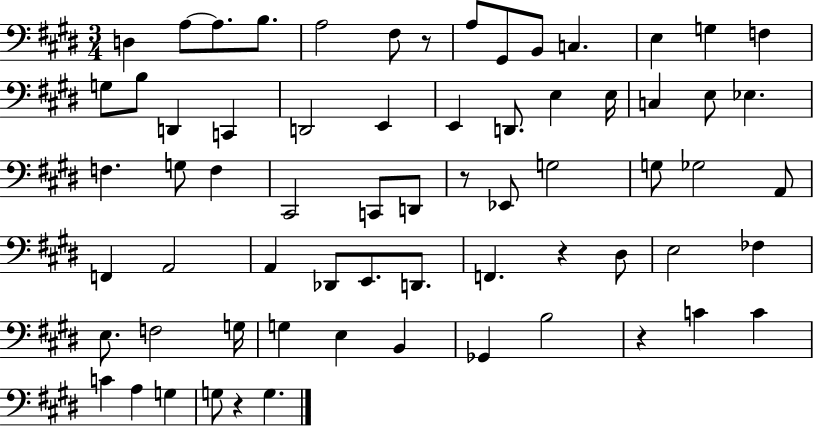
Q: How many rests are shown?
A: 5